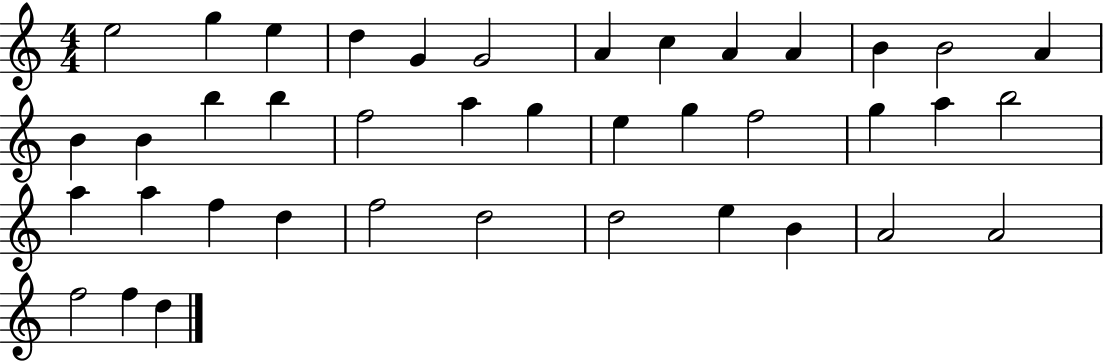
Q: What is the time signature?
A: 4/4